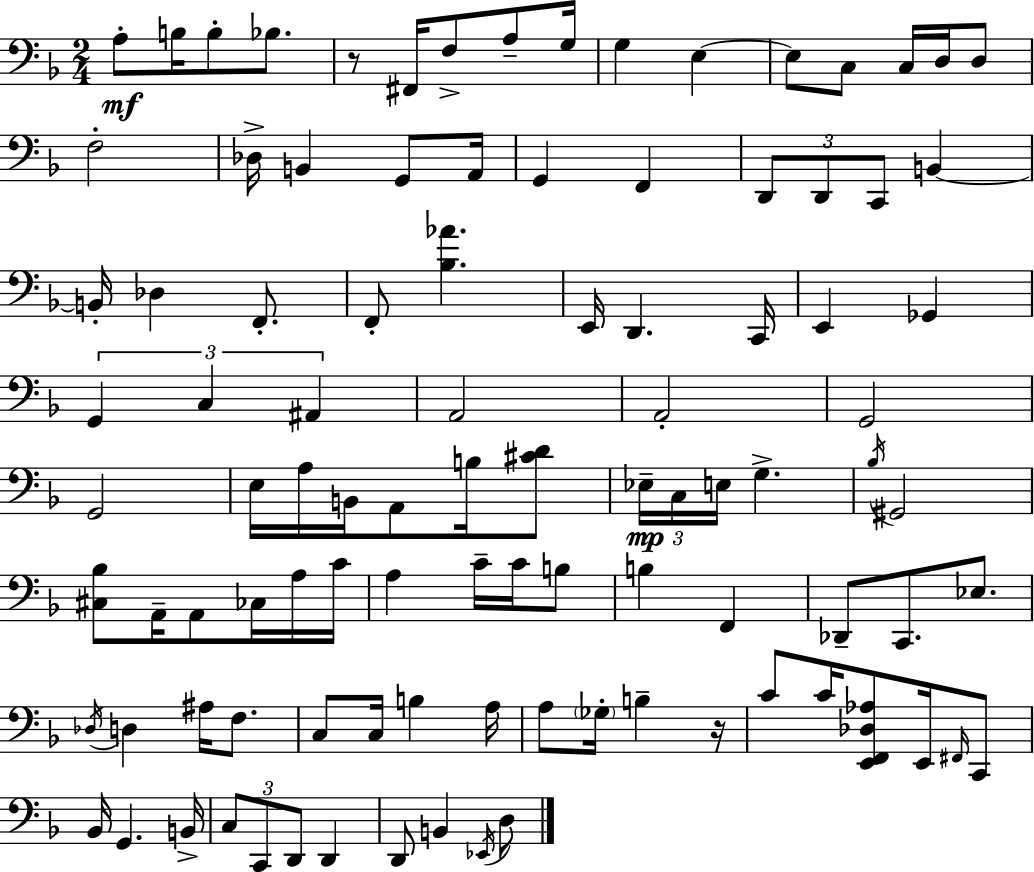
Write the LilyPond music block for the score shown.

{
  \clef bass
  \numericTimeSignature
  \time 2/4
  \key d \minor
  a8-.\mf b16 b8-. bes8. | r8 fis,16 f8-> a8-- g16 | g4 e4~ | e8 c8 c16 d16 d8 | \break f2-. | des16-> b,4 g,8 a,16 | g,4 f,4 | \tuplet 3/2 { d,8 d,8 c,8 } b,4~ | \break b,16-. des4 f,8.-. | f,8-. <bes aes'>4. | e,16 d,4. c,16 | e,4 ges,4 | \break \tuplet 3/2 { g,4 c4 ais,4 } | a,2 | a,2-. | g,2 | \break g,2 | e16 a16 b,16 a,8 b16 <cis' d'>8 | \tuplet 3/2 { ees16--\mp c16 e16 } g4.-> | \acciaccatura { bes16 } gis,2 | \break <cis bes>8 a,16-- a,8 ces16 a16 c'16 | a4 c'16-- c'16 b8 | b4 f,4 | des,8-- c,8. ees8. | \break \acciaccatura { des16 } d4 ais16 f8. | c8 c16 b4 a16 | a8 \parenthesize ges16-. b4-- r16 | c'8 c'16 <e, f, des aes>8 e,16 \grace { fis,16 } c,8 | \break bes,16 g,4. b,16-> | \tuplet 3/2 { c8 c,8 d,8 } d,4 | d,8 b,4 \acciaccatura { ees,16 } d8 | \bar "|."
}